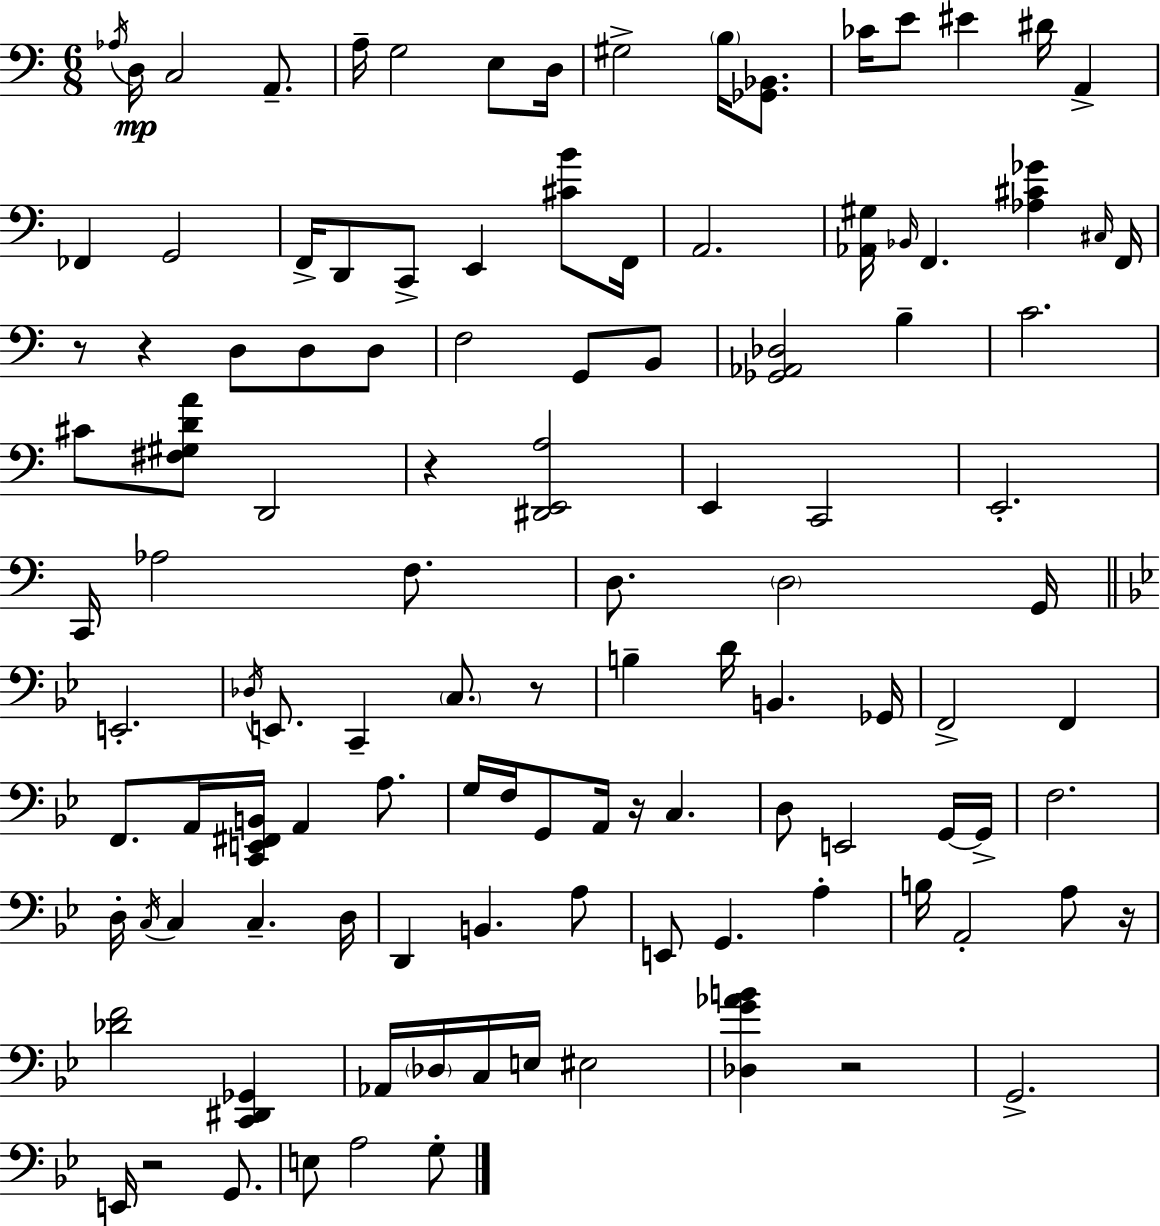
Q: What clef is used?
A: bass